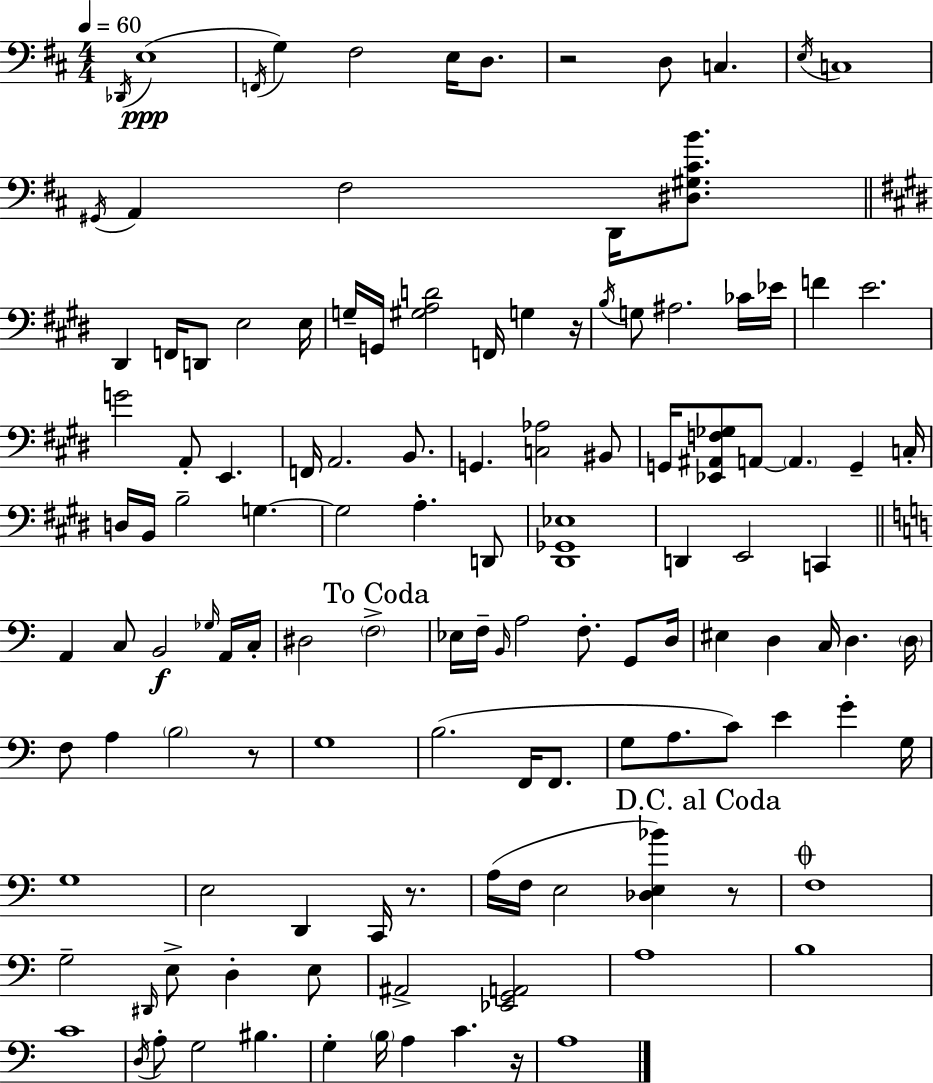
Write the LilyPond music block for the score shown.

{
  \clef bass
  \numericTimeSignature
  \time 4/4
  \key d \major
  \tempo 4 = 60
  \acciaccatura { des,16 }(\ppp e1 | \acciaccatura { f,16 }) g4 fis2 e16 d8. | r2 d8 c4. | \acciaccatura { e16 } c1 | \break \acciaccatura { gis,16 } a,4 fis2 d,16 <dis gis cis' b'>8. | \bar "||" \break \key e \major dis,4 f,16 d,8 e2 e16 | g16-- g,16 <gis a d'>2 f,16 g4 r16 | \acciaccatura { b16 } g8 ais2. ces'16 ees'16 | f'4 e'2. | \break g'2 a,8-. e,4. | f,16 a,2. b,8. | g,4. <c aes>2 bis,8 | g,16 <ees, ais, f ges>8 a,8~ \parenthesize a,4. g,4-- c16-. | \break d16 b,16 b2-- g4.~ | g2 a4.-. d,8 | <dis, ges, ees>1 | d,4 e,2 c,4 | \break \bar "||" \break \key a \minor a,4 c8 b,2\f \grace { ges16 } a,16 c16-. | dis2 \parenthesize f2-> | \once \override Score.RehearsalMark.break-visibility = #begin-of-line-invisible \once \override Score.RehearsalMark.self-alignment-X = #RIGHT \mark "To Coda" ees16 f16-- \grace { b,16 } a2 f8.-. g,8 d16 | eis4 d4 c16 d4. \parenthesize d16 | \break f8 a4 \parenthesize b2 r8 | g1 | b2.( f,16 f,8. | g8 a8. c'8) e'4 g'4-. g16 | \break g1 | e2 d,4 c,16 r8. | a16( f16 e2 <des e bes'>4) r8 | \once \override Score.RehearsalMark.break-visibility = #begin-of-line-invisible \once \override Score.RehearsalMark.self-alignment-X = #RIGHT \mark "D.C. al Coda" <>^\markup { \musicglyph "scripts.coda" } f1 | \break g2-- \grace { dis,16 } e8-> d4-. e8 | ais,2-> <ees, g, a,>2 | a1 | b1 | \break c'1 | \acciaccatura { d16 } a8-. g2 bis4. | g4-. \parenthesize b16 a4 c'4. r16 | a1 | \break \bar "|."
}